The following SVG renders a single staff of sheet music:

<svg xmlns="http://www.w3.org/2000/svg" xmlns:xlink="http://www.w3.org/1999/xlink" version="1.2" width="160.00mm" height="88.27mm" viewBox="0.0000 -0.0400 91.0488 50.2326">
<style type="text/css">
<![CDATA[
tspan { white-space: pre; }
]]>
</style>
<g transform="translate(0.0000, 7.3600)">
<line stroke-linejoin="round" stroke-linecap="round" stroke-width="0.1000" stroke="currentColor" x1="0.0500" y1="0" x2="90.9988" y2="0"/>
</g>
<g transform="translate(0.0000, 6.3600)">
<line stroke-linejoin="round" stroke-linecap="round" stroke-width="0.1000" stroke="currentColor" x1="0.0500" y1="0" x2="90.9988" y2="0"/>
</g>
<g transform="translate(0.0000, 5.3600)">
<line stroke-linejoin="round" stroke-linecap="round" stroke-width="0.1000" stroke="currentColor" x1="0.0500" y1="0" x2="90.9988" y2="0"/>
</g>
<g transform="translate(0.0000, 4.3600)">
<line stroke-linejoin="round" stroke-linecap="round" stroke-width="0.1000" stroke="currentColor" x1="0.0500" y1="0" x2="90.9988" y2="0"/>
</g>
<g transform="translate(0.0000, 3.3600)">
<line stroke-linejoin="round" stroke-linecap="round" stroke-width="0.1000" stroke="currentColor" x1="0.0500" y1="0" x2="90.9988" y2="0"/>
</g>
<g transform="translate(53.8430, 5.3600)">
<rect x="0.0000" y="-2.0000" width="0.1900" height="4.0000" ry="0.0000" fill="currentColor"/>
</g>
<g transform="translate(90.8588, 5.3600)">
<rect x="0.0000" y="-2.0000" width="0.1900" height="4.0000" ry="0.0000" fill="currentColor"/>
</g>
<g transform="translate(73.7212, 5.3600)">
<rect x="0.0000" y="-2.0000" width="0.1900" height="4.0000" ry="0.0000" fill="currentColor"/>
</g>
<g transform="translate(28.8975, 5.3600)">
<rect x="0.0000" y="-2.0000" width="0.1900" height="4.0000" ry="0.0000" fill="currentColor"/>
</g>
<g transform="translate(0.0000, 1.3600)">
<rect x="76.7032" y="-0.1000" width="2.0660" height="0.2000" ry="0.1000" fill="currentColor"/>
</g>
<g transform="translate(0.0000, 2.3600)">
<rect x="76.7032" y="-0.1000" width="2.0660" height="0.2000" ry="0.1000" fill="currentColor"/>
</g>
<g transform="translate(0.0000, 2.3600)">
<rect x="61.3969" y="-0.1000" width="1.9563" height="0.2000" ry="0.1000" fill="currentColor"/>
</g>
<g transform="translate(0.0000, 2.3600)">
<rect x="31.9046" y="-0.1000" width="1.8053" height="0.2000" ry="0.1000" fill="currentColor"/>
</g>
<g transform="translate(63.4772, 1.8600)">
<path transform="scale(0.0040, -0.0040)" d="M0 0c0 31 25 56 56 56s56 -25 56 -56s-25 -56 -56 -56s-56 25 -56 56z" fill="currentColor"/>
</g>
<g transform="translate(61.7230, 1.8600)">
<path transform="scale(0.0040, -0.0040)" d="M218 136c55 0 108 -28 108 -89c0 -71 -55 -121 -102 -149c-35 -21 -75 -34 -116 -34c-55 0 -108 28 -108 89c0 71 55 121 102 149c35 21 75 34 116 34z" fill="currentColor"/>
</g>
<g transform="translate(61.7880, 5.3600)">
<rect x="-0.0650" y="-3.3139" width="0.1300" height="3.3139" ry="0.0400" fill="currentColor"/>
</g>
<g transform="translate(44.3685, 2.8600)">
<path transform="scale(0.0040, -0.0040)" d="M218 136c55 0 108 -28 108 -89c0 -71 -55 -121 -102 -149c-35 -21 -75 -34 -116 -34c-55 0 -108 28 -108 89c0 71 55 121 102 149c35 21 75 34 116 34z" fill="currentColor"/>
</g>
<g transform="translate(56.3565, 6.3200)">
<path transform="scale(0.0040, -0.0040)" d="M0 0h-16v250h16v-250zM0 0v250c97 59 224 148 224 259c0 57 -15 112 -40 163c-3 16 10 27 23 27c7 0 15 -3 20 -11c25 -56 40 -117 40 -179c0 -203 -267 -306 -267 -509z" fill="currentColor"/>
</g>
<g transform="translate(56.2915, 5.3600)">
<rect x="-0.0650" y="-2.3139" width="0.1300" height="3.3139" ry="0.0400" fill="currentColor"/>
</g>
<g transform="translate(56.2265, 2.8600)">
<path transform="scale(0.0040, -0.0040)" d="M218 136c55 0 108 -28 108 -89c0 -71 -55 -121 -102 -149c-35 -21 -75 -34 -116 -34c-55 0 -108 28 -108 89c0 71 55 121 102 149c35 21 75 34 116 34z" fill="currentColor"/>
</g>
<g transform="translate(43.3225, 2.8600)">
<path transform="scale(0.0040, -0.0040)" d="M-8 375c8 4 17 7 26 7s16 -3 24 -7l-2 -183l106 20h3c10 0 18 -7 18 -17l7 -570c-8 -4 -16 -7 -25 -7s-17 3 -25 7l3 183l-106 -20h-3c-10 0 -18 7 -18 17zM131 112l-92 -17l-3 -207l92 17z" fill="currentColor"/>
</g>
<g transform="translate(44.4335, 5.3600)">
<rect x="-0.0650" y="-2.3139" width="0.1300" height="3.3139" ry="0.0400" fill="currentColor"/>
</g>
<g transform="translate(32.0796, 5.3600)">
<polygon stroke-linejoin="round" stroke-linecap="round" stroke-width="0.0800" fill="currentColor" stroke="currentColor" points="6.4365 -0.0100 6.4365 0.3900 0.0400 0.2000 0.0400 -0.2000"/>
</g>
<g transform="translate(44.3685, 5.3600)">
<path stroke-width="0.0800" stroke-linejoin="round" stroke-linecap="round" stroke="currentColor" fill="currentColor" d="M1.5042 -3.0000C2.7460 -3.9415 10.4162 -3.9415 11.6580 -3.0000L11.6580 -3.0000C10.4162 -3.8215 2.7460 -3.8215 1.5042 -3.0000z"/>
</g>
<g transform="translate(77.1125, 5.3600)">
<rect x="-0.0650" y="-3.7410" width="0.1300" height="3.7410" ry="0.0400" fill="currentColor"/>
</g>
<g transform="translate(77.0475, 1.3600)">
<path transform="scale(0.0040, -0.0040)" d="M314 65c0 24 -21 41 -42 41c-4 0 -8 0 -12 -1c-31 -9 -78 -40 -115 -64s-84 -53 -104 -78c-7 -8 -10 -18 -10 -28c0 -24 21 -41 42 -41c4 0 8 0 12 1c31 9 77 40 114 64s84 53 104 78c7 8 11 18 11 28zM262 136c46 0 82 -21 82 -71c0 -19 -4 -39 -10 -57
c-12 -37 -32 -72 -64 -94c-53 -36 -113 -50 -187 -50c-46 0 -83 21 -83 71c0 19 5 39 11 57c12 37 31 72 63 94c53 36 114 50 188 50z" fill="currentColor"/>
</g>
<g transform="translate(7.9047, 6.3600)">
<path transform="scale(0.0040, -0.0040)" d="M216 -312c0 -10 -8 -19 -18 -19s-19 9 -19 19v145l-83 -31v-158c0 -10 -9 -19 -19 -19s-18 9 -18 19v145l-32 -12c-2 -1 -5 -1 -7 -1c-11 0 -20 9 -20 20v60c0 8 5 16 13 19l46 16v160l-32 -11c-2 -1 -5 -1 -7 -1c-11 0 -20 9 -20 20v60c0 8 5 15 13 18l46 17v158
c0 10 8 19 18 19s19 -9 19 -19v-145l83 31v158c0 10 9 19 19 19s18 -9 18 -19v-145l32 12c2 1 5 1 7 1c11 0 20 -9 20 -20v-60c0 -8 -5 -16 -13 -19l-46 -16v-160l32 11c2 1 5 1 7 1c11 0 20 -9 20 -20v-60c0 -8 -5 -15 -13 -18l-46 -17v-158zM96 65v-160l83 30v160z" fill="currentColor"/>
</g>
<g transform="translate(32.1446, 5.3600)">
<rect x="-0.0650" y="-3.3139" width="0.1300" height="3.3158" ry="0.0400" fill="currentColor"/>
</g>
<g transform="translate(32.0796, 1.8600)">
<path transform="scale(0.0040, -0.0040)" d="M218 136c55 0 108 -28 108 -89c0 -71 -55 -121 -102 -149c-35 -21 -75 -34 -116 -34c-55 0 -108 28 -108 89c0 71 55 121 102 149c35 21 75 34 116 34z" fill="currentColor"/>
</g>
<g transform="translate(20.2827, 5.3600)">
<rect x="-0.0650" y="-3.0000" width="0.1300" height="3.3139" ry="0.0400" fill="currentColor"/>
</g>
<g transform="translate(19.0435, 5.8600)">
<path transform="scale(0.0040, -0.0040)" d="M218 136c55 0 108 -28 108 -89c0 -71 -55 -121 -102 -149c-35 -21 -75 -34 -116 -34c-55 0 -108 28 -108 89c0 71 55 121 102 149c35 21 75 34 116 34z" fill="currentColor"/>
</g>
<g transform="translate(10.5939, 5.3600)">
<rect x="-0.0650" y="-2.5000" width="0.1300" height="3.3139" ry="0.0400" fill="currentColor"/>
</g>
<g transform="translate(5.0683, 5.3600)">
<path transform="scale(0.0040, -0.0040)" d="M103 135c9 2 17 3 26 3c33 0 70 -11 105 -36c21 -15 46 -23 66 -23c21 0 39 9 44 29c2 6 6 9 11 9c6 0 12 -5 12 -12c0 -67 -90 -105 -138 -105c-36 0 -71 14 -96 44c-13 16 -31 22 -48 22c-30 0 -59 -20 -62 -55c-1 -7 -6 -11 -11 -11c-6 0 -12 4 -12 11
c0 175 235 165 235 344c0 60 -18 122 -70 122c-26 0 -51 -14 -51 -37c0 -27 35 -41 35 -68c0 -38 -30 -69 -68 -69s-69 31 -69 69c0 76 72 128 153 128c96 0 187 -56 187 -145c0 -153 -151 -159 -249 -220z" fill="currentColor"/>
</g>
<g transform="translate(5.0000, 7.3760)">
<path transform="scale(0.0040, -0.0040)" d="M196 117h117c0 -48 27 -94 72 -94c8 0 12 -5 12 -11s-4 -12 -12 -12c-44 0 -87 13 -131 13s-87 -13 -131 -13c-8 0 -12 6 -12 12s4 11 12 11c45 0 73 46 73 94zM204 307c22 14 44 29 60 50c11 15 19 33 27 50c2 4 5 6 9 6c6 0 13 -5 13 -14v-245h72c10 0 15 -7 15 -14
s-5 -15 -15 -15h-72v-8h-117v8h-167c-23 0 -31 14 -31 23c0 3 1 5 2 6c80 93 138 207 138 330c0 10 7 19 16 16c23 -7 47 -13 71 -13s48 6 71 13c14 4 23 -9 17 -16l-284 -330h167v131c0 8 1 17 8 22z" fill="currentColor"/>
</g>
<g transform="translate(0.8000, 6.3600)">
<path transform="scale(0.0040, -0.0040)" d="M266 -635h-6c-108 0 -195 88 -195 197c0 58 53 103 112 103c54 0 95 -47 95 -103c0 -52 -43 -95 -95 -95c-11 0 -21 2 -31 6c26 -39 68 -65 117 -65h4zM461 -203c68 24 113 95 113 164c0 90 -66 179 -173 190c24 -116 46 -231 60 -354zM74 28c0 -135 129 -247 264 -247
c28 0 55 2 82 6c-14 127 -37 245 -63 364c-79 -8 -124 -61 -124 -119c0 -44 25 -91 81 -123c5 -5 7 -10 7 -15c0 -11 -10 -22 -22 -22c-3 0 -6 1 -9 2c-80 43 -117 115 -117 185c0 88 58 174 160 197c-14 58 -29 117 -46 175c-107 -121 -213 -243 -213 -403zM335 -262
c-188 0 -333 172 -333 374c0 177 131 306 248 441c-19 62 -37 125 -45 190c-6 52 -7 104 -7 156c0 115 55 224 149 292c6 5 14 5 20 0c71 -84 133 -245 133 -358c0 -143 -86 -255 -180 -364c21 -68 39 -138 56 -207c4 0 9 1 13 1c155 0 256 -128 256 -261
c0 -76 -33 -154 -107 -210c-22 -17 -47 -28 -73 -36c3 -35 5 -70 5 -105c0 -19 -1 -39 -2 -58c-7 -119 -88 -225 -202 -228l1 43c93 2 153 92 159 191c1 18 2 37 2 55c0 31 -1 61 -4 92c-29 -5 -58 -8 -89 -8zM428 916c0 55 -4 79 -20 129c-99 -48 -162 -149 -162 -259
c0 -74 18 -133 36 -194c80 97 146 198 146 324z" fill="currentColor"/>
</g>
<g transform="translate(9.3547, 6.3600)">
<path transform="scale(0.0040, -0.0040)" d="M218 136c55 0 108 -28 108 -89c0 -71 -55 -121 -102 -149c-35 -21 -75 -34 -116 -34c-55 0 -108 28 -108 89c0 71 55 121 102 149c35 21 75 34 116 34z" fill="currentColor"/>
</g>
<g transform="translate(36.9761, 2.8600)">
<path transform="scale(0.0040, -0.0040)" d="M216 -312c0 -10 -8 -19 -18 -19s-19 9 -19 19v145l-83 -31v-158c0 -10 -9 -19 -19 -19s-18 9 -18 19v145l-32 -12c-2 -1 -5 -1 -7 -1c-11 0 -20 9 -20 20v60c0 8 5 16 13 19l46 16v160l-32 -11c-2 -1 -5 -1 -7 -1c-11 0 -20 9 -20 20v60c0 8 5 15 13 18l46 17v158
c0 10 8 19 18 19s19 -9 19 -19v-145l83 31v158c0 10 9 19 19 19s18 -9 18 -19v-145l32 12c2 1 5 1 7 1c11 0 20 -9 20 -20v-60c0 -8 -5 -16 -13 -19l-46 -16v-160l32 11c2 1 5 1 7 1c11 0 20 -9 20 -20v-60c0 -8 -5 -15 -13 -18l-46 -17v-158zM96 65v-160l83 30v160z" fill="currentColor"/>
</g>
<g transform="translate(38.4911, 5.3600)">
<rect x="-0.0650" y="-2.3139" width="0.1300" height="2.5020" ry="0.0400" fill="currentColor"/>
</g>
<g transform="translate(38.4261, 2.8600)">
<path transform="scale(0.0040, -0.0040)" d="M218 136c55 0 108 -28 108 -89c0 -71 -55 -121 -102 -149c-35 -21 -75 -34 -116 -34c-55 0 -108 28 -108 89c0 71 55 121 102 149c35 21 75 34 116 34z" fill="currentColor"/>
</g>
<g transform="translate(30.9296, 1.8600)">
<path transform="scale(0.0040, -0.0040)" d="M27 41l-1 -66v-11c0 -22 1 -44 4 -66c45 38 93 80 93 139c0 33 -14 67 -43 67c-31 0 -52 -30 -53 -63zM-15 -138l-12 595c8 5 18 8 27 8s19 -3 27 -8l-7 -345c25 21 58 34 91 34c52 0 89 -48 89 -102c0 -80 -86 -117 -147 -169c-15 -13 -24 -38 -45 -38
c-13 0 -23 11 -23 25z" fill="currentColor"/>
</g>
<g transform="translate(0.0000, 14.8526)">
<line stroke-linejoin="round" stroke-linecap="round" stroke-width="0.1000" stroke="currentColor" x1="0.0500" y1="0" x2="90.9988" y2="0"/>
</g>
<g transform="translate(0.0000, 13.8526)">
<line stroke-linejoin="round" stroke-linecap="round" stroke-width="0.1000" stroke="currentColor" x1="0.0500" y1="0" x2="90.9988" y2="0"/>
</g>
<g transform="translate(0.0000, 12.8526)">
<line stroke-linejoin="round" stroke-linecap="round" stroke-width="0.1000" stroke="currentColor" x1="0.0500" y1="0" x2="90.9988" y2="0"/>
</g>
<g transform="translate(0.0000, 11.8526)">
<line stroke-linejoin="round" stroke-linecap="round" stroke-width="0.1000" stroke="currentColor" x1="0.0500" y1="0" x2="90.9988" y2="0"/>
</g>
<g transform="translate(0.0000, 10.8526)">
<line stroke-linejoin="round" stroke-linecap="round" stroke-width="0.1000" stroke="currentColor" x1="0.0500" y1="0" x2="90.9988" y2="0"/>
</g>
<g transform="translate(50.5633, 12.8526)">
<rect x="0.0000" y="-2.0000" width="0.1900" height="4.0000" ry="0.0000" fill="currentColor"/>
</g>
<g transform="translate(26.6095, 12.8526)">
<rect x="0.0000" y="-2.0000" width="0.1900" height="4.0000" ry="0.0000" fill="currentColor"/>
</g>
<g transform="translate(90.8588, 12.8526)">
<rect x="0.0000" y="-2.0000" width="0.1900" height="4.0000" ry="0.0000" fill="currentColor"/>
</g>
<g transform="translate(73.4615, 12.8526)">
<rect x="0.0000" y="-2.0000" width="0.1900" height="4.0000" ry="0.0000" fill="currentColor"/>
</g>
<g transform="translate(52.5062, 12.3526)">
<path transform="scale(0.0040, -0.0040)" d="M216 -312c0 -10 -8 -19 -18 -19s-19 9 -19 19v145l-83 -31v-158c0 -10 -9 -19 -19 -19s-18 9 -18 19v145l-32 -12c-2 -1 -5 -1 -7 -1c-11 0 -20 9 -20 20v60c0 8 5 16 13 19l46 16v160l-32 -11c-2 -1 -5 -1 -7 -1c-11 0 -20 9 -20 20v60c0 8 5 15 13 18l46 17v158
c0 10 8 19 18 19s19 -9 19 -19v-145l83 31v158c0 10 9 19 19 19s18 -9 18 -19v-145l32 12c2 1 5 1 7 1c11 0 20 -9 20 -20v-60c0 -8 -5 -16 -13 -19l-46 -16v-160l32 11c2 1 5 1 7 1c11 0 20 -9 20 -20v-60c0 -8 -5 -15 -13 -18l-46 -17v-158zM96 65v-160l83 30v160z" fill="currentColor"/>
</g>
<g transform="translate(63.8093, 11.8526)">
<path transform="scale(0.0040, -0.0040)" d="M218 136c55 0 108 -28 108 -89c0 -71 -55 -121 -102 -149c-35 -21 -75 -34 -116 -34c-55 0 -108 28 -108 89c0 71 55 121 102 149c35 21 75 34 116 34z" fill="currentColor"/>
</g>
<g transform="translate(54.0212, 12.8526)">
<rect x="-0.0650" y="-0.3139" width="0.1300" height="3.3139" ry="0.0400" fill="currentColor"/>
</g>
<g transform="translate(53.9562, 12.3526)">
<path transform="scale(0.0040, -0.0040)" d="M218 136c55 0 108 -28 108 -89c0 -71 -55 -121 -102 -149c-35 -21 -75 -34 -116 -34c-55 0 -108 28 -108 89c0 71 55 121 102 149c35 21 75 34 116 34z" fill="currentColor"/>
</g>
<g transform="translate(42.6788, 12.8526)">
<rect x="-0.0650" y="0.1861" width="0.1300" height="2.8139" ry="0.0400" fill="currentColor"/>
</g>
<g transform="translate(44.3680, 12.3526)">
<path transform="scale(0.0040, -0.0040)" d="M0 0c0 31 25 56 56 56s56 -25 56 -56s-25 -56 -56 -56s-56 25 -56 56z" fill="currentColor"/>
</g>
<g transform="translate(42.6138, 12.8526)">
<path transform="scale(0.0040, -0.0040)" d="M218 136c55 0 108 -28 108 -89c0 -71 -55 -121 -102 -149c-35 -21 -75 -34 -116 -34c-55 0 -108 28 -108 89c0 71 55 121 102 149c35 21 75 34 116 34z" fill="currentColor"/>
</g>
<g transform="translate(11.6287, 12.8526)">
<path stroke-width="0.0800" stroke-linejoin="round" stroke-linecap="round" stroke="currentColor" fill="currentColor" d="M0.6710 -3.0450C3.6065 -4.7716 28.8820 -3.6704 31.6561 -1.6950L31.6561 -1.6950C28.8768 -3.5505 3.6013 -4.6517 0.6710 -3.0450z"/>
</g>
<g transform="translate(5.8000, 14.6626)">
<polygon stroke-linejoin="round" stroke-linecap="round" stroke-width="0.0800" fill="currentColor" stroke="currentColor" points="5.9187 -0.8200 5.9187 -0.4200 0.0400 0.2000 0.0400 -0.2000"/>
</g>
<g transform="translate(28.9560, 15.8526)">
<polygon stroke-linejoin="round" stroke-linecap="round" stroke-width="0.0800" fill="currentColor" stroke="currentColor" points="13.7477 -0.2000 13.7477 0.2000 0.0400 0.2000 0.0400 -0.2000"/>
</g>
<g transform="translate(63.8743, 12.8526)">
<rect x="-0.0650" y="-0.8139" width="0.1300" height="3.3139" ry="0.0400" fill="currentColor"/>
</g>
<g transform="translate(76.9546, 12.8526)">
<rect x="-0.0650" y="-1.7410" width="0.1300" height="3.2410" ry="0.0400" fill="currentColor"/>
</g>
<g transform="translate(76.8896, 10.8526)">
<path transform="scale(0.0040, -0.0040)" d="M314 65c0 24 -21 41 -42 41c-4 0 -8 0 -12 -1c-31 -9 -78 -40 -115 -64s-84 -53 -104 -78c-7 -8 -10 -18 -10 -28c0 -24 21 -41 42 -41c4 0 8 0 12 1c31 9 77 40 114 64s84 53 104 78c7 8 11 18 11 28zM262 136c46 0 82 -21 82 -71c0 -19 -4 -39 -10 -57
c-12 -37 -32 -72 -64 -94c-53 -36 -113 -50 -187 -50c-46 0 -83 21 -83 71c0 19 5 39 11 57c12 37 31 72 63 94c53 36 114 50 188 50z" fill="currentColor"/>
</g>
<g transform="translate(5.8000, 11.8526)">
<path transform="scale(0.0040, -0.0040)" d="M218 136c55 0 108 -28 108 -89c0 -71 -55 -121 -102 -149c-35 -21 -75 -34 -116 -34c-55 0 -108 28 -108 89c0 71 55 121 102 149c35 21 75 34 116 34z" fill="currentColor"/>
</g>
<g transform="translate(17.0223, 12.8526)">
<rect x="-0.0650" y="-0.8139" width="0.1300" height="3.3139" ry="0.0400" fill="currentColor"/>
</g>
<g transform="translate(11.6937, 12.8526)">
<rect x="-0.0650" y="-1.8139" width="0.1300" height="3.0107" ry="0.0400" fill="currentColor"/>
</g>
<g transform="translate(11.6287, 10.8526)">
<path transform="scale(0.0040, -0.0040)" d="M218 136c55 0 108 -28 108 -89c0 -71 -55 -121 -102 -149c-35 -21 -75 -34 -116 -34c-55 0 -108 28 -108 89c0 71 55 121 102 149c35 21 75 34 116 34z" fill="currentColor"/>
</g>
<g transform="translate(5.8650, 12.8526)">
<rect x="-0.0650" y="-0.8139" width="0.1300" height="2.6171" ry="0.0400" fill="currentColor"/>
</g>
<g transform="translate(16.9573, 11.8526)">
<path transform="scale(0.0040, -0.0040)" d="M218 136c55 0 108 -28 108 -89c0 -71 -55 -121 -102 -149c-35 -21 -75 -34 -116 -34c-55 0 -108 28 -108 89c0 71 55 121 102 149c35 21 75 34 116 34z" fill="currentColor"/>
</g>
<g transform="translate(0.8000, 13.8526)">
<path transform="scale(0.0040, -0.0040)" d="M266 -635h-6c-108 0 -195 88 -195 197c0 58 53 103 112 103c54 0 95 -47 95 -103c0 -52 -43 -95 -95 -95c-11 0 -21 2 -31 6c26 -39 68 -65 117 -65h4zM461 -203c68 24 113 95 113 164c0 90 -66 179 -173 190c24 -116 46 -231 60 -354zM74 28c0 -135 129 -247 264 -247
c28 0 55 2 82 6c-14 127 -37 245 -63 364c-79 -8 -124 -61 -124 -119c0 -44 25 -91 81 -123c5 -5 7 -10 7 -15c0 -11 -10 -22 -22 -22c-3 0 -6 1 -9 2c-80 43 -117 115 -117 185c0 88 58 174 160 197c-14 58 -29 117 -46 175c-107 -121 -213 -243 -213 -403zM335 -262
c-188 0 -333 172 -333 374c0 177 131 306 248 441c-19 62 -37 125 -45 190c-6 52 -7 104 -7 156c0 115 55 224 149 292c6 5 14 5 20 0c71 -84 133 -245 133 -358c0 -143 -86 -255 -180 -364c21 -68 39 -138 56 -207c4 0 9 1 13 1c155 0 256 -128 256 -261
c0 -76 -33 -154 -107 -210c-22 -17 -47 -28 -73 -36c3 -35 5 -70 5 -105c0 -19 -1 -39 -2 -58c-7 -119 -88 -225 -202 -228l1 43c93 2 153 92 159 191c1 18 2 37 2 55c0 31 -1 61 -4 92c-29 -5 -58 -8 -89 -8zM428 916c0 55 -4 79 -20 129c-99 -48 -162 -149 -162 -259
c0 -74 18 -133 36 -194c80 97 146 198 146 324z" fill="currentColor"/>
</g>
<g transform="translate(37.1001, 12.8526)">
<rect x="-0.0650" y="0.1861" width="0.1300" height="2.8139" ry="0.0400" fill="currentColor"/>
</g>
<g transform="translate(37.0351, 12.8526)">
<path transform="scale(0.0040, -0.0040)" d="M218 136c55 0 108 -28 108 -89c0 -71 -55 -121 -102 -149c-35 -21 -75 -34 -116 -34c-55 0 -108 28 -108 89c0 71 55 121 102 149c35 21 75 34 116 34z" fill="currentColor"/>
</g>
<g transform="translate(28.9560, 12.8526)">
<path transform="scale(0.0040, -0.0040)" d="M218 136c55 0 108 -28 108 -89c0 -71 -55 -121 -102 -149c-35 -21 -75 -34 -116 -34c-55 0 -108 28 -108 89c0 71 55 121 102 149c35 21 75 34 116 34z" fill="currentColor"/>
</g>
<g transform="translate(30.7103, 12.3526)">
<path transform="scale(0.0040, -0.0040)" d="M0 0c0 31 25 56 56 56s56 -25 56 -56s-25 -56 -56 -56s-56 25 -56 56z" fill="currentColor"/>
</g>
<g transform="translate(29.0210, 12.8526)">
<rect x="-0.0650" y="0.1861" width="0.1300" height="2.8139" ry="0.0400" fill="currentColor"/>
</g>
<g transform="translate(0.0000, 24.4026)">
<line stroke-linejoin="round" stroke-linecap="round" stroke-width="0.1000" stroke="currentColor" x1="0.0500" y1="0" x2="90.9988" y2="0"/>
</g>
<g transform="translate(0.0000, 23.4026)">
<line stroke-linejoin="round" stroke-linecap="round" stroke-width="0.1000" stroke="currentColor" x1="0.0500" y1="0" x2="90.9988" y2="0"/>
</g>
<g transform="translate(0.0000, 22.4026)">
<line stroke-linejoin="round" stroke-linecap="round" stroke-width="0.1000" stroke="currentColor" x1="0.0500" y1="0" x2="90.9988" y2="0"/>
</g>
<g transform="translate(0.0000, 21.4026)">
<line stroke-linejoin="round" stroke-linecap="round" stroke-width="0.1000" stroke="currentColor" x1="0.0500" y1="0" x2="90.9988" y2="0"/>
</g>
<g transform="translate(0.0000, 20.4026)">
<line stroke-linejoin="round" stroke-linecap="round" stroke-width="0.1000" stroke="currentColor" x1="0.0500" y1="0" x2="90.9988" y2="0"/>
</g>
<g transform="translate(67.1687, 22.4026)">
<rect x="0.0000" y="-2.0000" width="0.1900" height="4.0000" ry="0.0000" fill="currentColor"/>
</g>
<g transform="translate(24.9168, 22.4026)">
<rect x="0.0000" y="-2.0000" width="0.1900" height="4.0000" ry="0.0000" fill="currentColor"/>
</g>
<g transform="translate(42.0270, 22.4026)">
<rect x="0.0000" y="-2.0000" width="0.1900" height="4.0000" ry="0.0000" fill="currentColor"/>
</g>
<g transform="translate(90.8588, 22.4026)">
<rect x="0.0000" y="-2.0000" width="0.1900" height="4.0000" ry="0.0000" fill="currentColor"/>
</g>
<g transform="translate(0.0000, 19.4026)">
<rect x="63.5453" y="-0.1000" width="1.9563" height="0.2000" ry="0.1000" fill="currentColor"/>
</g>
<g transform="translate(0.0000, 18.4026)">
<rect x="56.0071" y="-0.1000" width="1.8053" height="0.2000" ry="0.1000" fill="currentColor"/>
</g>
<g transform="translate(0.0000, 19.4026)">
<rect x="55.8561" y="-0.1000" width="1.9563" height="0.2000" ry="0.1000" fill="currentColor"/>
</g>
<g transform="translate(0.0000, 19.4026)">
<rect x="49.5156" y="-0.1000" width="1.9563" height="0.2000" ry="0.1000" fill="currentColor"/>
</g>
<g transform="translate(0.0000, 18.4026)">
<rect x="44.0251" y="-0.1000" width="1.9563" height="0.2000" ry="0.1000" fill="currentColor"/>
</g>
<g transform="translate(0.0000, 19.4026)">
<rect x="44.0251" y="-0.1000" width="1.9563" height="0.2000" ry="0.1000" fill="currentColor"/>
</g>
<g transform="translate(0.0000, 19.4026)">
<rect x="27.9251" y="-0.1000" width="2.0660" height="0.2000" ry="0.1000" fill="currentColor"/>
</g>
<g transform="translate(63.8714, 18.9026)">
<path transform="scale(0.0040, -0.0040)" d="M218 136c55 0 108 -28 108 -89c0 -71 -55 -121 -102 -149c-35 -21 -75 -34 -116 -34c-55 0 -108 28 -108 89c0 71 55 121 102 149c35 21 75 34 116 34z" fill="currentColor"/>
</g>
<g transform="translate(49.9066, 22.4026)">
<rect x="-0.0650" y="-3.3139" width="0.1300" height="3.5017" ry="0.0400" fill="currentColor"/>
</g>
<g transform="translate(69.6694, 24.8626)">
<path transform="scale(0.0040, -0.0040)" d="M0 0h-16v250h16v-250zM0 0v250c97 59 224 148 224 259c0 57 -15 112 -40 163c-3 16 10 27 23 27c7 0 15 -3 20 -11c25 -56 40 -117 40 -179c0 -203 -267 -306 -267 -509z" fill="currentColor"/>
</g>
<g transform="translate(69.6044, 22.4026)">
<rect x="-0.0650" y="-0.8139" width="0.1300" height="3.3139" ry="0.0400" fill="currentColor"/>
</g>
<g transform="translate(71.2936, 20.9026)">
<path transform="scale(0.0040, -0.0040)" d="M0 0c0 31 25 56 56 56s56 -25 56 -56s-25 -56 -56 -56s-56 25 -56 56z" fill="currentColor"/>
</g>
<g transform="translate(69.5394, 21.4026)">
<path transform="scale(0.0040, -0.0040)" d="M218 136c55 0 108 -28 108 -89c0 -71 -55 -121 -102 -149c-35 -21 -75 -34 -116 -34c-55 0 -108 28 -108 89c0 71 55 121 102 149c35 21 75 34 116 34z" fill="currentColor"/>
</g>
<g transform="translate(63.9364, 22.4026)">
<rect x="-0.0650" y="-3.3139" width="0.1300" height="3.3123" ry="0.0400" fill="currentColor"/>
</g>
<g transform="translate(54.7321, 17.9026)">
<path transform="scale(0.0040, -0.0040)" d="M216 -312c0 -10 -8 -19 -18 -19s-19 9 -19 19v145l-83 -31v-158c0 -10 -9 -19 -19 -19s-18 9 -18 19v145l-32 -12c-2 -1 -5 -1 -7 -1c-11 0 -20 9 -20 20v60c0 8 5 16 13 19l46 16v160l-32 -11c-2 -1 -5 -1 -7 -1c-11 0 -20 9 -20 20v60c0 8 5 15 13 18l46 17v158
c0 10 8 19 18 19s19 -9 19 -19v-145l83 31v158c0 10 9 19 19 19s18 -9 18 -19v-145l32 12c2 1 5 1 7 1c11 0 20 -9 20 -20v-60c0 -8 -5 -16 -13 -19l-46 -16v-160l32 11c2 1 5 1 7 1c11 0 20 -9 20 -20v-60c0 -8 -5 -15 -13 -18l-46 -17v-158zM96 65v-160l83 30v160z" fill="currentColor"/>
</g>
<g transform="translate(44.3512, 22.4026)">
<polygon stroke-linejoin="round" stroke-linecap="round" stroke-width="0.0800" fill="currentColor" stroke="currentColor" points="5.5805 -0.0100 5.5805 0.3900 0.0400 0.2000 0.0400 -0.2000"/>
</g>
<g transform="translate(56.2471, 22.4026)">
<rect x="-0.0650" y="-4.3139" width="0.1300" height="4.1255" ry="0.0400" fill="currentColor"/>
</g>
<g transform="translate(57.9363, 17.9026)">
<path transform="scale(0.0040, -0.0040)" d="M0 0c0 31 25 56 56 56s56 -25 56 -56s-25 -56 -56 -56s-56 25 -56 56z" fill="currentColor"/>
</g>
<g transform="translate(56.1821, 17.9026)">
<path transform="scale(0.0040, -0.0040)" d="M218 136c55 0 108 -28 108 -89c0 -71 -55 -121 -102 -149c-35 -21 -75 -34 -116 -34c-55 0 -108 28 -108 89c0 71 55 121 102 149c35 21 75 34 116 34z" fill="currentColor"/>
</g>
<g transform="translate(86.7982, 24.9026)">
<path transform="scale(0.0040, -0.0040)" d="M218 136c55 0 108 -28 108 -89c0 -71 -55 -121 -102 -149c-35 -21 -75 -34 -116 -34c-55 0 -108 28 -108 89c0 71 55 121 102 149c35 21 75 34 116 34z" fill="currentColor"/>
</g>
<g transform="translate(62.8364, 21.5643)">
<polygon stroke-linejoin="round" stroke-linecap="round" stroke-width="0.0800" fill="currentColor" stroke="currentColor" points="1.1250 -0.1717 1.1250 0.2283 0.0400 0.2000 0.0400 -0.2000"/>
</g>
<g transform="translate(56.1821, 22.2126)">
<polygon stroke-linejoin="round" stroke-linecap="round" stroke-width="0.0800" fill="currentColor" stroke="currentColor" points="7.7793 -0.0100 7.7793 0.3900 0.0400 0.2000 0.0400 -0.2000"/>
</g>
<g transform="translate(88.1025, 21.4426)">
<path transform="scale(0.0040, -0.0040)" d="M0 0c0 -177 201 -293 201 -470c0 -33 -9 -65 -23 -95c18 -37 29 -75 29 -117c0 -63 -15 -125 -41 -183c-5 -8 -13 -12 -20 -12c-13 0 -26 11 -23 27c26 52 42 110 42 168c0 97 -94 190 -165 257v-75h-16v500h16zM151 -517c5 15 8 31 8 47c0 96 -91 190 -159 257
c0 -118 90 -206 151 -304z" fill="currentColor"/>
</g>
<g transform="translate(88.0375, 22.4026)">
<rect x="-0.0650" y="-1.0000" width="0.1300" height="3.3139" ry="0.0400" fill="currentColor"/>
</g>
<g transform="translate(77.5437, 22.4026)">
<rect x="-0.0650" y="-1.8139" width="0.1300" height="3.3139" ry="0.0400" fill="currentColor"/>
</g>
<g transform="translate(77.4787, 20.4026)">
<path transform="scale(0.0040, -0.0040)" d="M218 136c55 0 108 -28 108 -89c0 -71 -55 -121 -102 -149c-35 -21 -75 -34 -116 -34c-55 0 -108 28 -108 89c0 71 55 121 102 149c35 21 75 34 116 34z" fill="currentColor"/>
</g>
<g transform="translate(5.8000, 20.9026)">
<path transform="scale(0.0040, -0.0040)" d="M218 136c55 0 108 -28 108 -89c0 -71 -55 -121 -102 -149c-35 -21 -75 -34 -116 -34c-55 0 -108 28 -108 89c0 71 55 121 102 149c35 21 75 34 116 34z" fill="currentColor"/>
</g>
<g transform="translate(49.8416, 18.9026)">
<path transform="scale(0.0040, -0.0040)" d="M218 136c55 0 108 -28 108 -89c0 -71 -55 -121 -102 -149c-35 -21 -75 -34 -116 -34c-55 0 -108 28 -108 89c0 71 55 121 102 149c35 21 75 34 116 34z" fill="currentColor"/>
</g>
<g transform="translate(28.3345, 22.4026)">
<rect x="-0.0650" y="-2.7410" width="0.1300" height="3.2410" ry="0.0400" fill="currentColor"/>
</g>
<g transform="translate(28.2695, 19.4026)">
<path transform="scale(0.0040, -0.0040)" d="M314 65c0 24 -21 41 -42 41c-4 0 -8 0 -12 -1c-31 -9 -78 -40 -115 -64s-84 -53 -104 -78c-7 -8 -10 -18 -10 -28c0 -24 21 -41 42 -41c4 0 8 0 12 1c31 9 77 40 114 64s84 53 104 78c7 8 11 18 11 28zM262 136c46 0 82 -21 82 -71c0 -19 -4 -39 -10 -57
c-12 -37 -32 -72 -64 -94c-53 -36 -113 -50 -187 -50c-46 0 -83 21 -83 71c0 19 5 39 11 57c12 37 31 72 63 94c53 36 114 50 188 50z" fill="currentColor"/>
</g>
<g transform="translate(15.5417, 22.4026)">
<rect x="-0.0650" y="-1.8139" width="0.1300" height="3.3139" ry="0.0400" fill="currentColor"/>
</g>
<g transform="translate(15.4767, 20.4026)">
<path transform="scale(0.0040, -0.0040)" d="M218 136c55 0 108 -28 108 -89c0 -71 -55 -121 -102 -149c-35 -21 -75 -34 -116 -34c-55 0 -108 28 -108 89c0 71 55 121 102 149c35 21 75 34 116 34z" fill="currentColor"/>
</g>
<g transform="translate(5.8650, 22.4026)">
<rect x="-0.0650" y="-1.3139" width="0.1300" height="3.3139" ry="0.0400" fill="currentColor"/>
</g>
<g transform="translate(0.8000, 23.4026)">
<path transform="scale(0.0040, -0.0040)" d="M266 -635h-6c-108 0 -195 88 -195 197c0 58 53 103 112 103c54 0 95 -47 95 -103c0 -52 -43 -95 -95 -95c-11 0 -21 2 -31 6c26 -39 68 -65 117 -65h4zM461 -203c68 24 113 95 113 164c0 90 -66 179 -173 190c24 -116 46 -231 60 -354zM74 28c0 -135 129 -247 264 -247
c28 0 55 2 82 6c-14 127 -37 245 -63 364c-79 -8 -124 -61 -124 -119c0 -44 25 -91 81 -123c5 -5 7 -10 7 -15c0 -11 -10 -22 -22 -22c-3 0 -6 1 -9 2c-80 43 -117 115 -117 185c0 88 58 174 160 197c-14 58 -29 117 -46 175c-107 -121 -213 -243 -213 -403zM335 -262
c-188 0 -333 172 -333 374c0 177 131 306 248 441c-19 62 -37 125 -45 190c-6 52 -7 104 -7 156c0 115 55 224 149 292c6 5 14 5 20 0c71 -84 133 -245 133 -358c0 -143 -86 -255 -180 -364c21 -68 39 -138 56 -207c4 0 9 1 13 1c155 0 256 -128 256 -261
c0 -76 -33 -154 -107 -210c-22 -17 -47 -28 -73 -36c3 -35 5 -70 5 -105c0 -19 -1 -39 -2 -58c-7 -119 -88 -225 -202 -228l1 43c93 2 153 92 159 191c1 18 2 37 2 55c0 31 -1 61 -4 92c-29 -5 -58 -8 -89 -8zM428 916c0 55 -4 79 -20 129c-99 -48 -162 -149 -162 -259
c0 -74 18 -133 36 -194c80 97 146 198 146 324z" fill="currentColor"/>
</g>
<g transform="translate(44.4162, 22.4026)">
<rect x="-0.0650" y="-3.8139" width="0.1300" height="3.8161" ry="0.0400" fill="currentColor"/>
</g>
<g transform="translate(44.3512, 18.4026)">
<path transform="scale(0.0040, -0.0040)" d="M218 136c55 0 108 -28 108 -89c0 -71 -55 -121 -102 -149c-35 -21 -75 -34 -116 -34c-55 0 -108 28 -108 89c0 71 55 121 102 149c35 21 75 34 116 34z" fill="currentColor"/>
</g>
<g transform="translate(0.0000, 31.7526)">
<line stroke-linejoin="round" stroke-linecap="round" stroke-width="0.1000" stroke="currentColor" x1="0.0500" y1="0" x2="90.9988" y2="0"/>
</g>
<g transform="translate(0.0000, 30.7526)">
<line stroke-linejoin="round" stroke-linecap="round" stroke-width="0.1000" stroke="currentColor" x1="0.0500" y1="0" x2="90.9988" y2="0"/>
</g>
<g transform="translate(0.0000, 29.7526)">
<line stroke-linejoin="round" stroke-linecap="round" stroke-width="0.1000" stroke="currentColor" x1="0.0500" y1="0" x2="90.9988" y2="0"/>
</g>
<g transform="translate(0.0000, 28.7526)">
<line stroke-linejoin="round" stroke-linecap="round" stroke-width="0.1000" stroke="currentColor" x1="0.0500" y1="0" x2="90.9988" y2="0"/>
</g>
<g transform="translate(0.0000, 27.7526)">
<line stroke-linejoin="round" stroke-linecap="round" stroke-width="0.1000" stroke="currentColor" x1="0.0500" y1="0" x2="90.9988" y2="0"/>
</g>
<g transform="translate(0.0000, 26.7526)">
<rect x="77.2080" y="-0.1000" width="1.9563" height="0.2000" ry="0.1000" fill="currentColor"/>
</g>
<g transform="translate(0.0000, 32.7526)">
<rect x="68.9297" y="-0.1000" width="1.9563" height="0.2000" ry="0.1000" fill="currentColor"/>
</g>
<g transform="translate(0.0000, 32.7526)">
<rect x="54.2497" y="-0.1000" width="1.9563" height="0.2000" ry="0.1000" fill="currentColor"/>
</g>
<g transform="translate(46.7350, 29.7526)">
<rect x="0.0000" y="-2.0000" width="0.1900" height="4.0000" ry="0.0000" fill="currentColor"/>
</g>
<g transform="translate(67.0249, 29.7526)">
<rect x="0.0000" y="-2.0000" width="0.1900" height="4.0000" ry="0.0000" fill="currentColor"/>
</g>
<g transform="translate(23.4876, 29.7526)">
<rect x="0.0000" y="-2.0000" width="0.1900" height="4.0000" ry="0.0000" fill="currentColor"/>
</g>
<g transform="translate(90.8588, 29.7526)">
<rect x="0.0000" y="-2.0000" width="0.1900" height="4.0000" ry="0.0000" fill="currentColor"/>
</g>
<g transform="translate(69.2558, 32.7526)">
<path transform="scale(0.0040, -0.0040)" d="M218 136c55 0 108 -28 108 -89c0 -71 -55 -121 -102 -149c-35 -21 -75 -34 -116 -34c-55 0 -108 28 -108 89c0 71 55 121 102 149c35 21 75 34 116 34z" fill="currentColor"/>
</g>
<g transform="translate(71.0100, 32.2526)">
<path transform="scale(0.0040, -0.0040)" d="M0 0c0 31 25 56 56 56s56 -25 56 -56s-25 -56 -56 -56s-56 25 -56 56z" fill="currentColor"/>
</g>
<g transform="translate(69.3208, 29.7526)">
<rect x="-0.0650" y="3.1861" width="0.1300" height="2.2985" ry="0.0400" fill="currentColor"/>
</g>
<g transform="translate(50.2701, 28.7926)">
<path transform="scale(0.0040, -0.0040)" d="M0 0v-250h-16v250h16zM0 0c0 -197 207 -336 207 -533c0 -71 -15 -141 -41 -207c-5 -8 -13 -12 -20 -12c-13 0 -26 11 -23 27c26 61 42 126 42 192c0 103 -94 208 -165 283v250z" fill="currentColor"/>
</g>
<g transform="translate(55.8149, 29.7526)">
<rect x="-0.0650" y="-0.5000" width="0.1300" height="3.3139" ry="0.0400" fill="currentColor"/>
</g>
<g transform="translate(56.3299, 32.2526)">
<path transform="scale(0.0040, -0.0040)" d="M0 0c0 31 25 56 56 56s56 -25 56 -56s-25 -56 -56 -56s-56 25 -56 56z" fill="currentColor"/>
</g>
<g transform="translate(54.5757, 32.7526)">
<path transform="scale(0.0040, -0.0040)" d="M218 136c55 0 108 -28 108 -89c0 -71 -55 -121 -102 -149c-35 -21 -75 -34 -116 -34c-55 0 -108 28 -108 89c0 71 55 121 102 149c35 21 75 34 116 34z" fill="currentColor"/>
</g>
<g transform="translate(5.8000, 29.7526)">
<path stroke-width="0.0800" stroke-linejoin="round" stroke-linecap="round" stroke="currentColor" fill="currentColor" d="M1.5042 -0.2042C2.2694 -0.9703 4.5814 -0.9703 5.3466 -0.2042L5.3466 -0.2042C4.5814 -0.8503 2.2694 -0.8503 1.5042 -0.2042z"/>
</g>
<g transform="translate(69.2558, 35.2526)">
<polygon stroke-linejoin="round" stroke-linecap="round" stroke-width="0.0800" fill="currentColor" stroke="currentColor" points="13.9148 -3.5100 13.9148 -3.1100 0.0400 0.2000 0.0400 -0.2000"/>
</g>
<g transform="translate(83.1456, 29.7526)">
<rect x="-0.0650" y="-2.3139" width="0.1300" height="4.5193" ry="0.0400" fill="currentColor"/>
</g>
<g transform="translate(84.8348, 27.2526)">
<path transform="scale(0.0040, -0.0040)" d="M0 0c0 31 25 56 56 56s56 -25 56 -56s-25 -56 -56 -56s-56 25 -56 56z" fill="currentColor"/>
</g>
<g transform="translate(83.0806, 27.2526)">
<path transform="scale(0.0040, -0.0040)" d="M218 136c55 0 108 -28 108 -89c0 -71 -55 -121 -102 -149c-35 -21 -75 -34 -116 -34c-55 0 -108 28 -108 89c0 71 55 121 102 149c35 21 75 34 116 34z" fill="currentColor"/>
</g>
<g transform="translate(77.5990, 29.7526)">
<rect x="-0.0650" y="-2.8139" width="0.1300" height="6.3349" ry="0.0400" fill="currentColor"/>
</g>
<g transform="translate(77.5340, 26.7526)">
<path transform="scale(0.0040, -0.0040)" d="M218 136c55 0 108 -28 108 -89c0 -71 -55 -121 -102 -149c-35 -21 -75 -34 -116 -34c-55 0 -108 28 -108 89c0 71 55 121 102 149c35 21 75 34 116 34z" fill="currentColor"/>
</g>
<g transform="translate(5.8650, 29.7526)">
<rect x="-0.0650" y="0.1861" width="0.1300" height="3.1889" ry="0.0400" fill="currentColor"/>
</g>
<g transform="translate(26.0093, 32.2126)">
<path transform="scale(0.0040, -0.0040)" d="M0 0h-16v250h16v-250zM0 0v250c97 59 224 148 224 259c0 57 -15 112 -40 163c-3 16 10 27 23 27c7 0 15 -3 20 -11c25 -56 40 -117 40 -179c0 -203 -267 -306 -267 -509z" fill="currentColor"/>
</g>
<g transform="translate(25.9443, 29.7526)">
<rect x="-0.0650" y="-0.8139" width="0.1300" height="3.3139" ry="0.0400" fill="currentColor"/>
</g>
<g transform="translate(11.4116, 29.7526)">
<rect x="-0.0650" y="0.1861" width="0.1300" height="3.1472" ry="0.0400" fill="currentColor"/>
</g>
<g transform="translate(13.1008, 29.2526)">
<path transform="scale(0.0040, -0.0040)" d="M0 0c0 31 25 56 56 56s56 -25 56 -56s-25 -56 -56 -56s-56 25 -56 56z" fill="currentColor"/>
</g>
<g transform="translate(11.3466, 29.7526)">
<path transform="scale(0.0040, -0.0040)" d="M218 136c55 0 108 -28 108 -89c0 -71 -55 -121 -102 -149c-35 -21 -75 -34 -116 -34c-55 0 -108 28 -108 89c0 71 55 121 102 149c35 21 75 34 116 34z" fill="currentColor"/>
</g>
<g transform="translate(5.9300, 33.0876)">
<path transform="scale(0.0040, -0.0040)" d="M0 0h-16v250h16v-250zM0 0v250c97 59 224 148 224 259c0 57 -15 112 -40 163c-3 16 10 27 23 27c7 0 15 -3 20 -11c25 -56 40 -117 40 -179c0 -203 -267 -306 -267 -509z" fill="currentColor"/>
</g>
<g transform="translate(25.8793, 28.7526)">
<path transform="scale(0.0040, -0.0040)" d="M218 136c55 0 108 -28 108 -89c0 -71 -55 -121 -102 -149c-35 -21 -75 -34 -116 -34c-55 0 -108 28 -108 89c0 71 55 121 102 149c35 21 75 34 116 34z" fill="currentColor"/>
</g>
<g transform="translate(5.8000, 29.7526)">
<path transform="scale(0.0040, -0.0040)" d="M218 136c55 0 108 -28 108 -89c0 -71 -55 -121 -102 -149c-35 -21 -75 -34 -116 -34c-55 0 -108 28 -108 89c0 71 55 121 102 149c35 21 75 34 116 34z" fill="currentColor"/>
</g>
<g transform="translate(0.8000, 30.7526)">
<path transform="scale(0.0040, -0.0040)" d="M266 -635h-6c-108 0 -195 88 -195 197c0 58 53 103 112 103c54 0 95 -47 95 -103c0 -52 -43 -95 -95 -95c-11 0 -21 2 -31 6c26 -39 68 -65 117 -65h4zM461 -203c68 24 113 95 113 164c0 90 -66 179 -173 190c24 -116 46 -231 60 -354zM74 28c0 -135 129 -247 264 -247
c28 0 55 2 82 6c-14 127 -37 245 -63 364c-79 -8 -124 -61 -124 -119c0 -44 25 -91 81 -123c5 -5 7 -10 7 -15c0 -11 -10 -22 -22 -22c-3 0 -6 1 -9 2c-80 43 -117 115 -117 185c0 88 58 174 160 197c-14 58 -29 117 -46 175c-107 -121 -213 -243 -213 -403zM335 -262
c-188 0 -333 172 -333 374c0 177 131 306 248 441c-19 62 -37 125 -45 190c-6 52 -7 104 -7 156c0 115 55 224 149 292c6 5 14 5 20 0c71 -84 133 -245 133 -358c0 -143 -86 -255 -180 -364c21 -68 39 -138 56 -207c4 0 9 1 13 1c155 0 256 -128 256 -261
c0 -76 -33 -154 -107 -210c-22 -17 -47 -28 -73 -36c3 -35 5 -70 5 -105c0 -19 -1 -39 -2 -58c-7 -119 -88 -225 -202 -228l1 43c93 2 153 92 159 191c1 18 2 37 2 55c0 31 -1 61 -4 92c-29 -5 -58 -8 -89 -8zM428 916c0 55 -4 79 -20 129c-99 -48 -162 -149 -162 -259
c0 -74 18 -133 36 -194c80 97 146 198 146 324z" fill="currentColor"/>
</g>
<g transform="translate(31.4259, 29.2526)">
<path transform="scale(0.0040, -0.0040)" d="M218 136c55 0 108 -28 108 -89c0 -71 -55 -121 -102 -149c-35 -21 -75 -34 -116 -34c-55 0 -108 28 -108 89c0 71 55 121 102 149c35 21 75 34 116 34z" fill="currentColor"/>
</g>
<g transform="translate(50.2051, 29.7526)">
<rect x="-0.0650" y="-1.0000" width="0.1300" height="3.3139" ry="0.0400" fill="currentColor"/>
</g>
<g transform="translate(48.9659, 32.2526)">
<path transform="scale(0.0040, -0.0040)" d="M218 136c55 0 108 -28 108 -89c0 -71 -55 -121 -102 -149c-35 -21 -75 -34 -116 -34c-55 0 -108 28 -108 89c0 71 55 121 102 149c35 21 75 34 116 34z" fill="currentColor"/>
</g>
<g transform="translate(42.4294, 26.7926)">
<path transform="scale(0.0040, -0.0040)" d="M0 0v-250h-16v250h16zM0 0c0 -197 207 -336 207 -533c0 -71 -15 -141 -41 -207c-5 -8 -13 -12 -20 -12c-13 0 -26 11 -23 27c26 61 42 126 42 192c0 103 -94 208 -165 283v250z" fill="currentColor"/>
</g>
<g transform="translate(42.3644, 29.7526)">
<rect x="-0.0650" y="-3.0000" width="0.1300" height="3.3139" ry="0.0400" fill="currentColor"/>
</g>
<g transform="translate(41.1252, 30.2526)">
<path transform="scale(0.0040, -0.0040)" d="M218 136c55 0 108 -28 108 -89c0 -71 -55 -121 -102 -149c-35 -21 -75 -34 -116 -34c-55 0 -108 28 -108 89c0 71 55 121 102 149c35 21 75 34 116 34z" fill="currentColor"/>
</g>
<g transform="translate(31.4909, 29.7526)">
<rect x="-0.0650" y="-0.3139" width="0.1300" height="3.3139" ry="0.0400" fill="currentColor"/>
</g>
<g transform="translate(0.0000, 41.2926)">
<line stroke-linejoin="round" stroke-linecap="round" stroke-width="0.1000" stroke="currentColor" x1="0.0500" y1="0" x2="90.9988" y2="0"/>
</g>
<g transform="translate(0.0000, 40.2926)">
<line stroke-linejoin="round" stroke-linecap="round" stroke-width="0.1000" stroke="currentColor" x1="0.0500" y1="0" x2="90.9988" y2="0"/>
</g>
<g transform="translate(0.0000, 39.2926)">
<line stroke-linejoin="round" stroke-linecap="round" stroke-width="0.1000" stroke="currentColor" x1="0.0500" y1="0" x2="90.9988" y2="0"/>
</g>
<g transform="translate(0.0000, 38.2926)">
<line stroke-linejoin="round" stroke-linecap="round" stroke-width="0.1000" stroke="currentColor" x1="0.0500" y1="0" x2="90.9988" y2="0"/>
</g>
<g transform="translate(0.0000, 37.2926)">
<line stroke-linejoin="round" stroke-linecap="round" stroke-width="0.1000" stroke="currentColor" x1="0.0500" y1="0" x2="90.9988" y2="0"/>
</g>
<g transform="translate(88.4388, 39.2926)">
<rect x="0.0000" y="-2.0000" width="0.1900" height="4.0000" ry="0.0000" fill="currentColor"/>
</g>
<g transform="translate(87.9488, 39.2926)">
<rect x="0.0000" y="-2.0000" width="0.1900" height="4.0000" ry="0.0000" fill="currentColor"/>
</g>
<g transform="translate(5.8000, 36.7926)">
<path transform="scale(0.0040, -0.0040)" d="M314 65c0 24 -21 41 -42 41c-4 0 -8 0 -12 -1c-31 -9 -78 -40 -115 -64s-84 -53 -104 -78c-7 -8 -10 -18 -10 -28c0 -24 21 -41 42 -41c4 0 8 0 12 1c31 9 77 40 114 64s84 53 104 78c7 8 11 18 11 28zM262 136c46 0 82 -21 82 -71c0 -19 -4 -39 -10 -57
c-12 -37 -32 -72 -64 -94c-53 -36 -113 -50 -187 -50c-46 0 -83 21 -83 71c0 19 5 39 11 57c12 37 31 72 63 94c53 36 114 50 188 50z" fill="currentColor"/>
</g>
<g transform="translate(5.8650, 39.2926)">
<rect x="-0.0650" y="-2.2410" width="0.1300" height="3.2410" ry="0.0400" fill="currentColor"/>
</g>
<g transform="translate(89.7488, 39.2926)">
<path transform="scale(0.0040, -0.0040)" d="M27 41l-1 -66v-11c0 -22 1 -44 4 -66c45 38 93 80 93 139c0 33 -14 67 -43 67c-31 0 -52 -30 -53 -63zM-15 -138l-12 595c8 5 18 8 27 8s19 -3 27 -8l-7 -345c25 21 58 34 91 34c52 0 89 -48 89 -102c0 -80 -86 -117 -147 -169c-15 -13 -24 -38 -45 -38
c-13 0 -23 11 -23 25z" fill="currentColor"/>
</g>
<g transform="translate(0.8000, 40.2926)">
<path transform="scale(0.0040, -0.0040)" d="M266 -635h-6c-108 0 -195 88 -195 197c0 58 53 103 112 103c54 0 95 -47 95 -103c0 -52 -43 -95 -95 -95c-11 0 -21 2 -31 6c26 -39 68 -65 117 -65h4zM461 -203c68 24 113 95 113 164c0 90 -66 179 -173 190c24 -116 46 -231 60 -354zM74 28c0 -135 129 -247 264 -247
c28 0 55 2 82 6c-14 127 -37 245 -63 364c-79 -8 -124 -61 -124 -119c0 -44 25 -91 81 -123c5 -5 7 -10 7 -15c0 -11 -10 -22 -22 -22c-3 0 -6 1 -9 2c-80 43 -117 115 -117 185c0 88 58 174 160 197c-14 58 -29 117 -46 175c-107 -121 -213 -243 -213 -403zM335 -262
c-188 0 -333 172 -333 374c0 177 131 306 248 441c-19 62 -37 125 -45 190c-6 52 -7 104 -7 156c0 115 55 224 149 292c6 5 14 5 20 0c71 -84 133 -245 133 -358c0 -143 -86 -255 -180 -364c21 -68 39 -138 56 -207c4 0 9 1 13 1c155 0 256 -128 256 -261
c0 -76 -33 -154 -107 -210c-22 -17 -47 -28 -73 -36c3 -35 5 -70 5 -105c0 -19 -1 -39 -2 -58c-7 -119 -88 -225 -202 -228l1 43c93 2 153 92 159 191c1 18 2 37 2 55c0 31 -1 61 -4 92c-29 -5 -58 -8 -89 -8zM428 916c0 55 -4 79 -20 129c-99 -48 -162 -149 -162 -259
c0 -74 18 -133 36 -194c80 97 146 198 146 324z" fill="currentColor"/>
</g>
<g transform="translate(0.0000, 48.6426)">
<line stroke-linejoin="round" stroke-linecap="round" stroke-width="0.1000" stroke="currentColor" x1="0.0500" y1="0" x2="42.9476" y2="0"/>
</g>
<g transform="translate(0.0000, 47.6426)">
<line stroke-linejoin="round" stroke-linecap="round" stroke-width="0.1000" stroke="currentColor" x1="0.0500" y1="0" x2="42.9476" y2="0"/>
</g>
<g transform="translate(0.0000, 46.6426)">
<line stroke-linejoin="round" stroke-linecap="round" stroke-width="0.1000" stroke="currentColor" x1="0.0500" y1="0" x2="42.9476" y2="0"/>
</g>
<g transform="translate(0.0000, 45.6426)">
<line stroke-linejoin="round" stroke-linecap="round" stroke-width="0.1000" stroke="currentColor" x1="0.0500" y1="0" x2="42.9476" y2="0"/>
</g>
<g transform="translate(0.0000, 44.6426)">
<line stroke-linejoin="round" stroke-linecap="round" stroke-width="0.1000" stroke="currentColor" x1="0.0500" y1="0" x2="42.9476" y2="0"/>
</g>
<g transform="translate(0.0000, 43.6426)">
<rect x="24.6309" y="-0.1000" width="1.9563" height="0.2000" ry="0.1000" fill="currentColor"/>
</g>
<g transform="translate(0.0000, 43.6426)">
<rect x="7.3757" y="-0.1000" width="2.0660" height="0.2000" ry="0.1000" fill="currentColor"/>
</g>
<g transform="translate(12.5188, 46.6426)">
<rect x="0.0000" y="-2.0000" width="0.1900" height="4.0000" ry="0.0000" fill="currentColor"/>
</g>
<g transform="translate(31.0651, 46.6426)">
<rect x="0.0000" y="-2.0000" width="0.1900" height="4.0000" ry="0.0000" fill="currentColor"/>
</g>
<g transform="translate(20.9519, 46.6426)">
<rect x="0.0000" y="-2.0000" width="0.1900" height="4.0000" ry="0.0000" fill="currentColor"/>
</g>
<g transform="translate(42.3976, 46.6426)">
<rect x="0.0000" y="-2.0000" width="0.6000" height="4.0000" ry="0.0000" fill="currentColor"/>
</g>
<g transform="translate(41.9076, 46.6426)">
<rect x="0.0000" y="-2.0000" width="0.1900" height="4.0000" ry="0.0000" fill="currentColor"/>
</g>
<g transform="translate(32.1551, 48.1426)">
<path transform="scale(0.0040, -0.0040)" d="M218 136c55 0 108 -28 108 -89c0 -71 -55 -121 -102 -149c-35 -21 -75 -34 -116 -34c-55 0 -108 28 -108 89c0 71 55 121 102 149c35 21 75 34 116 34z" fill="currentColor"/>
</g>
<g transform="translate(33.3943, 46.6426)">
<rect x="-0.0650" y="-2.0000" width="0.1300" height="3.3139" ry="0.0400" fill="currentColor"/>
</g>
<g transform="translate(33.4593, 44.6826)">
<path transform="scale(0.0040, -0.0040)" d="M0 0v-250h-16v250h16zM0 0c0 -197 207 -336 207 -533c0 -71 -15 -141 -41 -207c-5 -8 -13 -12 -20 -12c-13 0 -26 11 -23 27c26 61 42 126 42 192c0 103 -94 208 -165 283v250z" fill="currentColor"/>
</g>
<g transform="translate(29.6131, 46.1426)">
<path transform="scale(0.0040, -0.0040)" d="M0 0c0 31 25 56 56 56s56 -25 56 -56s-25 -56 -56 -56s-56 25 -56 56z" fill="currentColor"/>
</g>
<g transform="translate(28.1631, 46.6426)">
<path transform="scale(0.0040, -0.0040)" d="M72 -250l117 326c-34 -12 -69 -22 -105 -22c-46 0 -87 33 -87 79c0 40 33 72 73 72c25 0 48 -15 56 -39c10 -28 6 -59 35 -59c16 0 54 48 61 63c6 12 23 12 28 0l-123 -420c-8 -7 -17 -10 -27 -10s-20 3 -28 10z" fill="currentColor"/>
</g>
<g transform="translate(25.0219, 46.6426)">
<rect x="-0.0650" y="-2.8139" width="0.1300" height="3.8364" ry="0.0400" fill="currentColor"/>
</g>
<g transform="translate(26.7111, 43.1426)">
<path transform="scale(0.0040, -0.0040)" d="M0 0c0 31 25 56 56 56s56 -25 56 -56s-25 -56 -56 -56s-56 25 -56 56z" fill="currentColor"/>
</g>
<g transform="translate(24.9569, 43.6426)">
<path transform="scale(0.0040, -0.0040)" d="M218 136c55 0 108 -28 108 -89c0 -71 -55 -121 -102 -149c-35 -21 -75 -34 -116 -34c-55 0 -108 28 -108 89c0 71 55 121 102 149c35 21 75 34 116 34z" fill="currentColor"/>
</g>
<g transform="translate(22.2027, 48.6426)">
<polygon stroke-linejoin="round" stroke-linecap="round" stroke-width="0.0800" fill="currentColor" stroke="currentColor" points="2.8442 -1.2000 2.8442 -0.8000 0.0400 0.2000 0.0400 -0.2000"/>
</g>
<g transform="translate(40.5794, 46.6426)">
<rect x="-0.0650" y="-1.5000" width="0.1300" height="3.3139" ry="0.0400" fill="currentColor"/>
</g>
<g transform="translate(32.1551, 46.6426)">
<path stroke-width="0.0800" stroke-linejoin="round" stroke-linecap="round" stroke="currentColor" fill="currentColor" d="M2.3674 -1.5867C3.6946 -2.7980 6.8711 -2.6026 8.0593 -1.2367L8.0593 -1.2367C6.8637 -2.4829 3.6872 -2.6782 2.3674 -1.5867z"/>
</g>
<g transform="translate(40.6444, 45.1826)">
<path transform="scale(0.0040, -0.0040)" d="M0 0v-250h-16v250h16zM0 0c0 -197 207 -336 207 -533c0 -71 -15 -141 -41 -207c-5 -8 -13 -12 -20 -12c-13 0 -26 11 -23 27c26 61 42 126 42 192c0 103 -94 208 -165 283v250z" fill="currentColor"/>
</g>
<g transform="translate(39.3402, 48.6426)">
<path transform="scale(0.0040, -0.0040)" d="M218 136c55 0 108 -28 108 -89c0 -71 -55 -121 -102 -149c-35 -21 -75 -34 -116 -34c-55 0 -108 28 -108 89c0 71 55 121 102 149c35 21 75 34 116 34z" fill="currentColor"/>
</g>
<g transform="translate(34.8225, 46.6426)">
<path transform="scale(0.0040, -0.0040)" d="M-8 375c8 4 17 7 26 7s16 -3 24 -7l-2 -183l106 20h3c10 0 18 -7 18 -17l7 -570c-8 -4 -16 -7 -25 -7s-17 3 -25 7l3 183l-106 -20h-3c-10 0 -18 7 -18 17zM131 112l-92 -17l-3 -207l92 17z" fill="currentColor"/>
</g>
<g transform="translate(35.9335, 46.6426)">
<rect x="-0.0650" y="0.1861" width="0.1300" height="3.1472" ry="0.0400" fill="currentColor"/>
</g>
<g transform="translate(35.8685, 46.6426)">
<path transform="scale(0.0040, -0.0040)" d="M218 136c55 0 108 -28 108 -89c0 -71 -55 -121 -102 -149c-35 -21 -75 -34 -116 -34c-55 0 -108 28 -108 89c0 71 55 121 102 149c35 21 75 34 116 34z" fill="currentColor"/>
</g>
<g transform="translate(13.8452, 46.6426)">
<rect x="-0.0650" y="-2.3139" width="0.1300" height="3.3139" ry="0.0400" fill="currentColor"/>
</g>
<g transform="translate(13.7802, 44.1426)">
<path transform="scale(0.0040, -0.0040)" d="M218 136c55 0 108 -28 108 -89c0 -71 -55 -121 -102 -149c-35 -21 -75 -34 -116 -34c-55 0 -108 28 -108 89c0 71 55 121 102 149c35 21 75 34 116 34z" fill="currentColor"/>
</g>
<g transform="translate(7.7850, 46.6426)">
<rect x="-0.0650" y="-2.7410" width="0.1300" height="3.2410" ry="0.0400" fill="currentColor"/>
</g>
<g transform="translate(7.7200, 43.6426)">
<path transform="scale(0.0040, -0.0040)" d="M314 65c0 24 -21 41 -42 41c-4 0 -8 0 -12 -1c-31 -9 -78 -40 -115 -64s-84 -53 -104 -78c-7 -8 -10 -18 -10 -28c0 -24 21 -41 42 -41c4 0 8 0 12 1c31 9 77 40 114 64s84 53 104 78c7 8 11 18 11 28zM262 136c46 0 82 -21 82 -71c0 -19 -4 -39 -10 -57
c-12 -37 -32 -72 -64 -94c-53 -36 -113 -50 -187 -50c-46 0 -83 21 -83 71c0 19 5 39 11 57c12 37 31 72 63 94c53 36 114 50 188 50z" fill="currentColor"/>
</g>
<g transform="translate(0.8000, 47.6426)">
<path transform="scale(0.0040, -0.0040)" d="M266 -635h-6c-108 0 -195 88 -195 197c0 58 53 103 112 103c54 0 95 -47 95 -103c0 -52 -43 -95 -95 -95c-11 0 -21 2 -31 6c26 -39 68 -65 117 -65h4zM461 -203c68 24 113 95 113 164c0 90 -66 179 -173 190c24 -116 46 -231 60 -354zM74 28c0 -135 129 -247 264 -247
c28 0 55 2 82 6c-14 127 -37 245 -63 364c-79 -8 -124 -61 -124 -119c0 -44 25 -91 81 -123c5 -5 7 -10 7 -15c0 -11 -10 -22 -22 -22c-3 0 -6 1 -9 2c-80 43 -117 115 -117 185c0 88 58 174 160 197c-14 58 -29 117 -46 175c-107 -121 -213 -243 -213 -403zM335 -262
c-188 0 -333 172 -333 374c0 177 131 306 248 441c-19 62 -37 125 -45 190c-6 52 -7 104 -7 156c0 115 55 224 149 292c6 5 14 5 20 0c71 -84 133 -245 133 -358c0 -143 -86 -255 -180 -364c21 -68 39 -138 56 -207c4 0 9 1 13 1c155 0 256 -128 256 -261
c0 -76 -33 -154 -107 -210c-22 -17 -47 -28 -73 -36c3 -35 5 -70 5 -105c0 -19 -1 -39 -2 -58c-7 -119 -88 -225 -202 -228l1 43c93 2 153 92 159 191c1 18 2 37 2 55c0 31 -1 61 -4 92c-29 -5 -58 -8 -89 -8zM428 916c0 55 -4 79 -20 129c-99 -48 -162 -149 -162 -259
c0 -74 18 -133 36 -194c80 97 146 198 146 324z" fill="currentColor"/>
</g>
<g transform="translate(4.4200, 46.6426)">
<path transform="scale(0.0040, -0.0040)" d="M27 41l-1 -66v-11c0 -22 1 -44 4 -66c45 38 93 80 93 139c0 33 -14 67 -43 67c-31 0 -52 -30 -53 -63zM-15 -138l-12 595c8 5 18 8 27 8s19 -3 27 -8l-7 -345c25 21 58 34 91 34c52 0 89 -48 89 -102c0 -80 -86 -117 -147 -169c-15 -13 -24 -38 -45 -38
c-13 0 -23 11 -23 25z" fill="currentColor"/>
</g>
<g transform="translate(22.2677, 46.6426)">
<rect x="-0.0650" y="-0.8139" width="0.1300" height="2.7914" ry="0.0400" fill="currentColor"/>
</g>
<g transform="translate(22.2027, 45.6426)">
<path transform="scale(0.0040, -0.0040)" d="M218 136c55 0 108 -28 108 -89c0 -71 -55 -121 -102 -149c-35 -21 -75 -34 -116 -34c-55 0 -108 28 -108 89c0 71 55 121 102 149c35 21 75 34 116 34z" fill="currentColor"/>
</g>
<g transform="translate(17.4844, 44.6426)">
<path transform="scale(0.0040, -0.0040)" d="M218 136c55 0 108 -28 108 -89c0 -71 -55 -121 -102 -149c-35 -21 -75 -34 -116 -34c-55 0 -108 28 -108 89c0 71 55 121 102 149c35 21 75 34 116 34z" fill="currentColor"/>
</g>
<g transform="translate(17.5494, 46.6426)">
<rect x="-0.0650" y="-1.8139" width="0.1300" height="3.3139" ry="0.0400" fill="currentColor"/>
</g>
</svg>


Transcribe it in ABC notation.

X:1
T:
M:2/4
L:1/8
K:C
^G2 A2 | _b ^g =g2- | g b3 | c'4 |
d (f d2 | B3/2 B B3/2) | ^c2 d2 | f4 |
e2 f2 | a4 | c' b ^d'3/2 b/2 | d3/2 f2 D/2 |
B- B3 | d c2 A | D C3 | C3/2 a g3/2 |
g4 ||
K:Dm
a4 | g2 f2 | d a3/2 z3/2 | (F =B2 E) |]